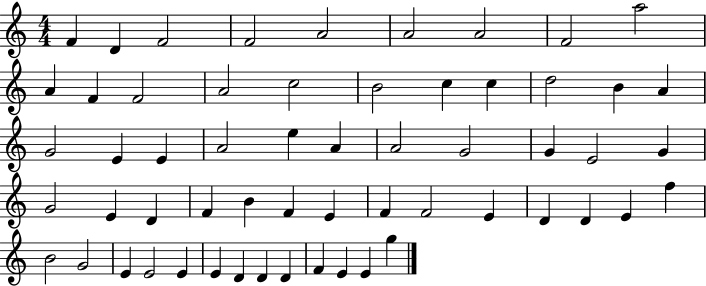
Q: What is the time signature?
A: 4/4